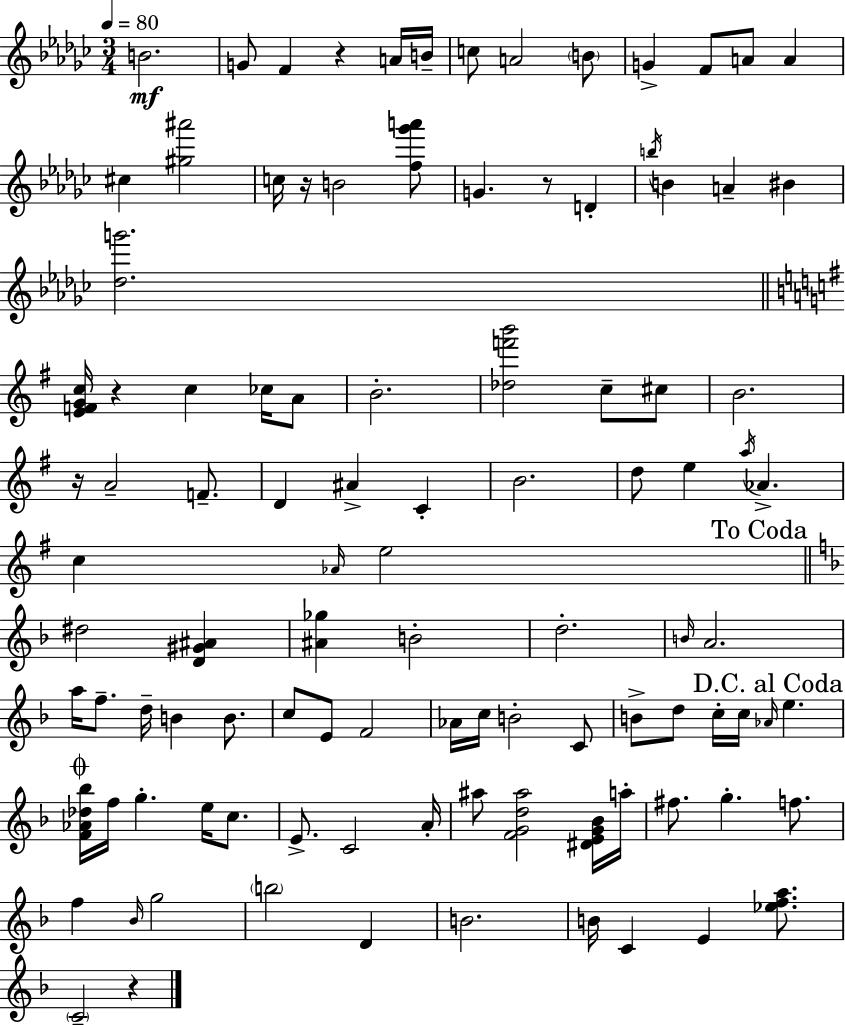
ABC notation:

X:1
T:
M:3/4
L:1/8
Q:1/4=80
K:Ebm
!mf!=B6 | =G F2 z2 =A/2 !tenuto!=B/2 | =c =A4 =B | !accent!=G2 F =A =A2 |
^c2 [^g^a']4 | =c/2 z/2 =B4 [fg'=a'] | =G3 z .=D2 | {/=b/2} =B2 !tenuto!=A2 ^B2 |
[d=g']6 ||
K:G
[E=FGc]/2 z2 c2 _c/2 A | .B6 | [_d=f'b']4 !tenuto!c ^c | B6 |
z/2 !tenuto!A4 !tenuto!=F3/2 | D2 !accent!^A2 .C2 | B6 | d e2 {/a/2} !accent!_A3 |
c2 {_A/2} e4 "^To Coda"||
K:F
^d4 [=D^G^A]2 | [^A_g]2 .=B4 | .d6 | {=B/2} A6 |
a/2 !tenuto!f3/2 !tenuto!d/2 =B2 =B3/2 | c E F4 | _A/2 c/2 .=B4 C | !accent!=B d .c/2 c/2 {_A/2} e3 "^D.C. al Coda"|
!coda![F_A_db]/2 f/2 .g3 e/2 c3/2 | !accent!E3/2 C4 .A/2 | ^a [FGd^a]4 [^DEGB]/2 .=a/2 | ^f3/2 .g3 =f3/2 |
f2 {B/2} g4 | =b4 D2 | =B6 | =B/2 C2 E2 [_efa]3/2 |
!tenuto!C4 z2 |]